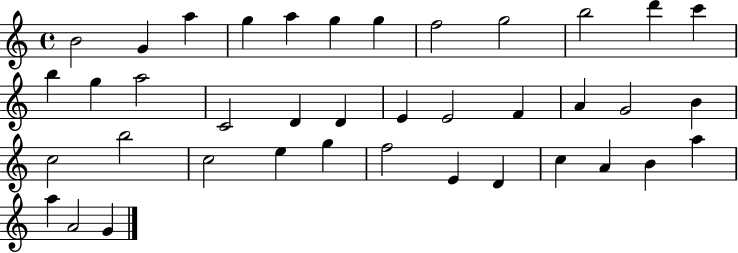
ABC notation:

X:1
T:
M:C
L:1/8
K:C
B4 G2 a2 | g2 a2 g2 g2 | f4 g4 | b4 d'2 c'2 |
b2 g2 a4 | C4 D2 D2 | E2 E4 F2 | A2 G4 B2 |
c4 b4 | c4 e2 g2 | f4 E2 D2 | c2 A2 B2 a2 |
a2 A4 G2 |]